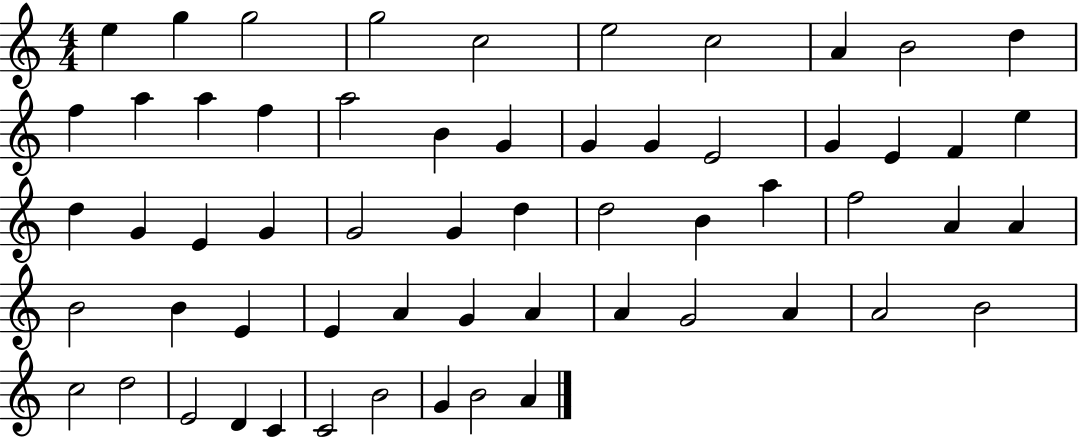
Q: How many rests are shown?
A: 0